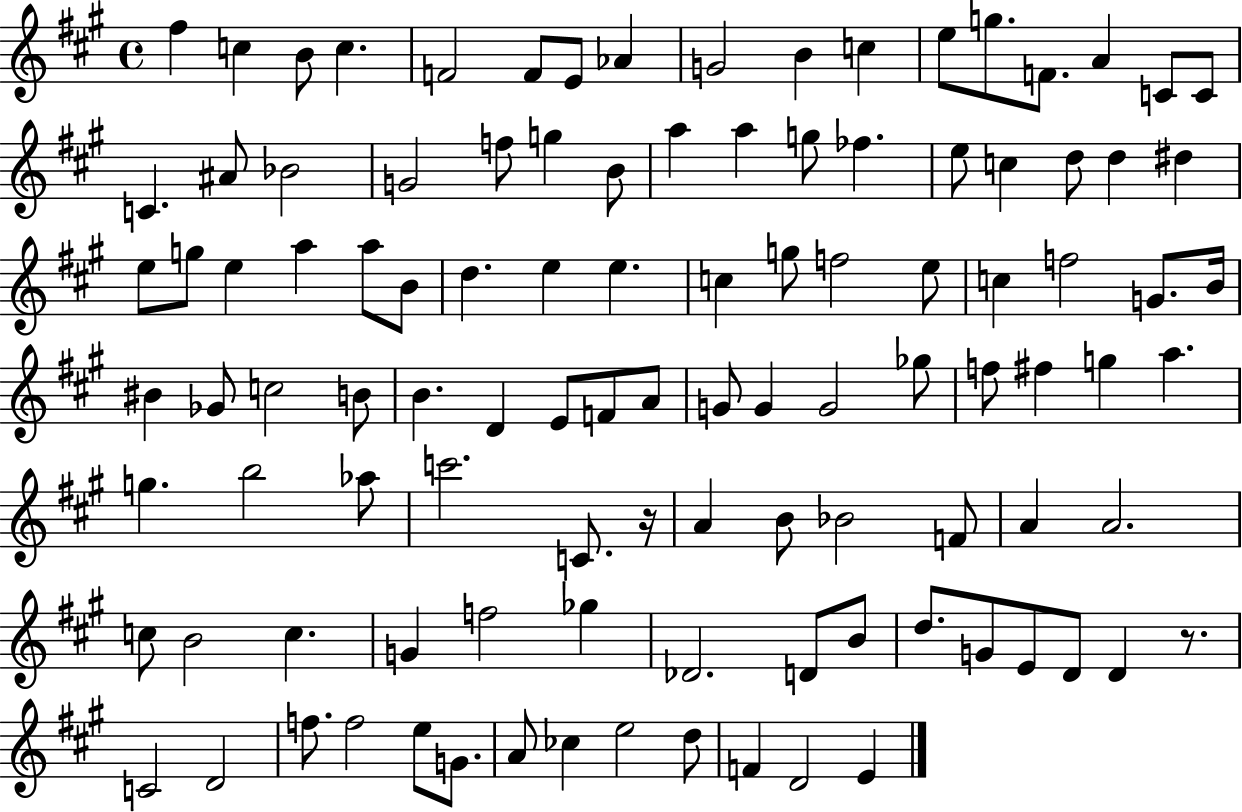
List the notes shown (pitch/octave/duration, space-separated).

F#5/q C5/q B4/e C5/q. F4/h F4/e E4/e Ab4/q G4/h B4/q C5/q E5/e G5/e. F4/e. A4/q C4/e C4/e C4/q. A#4/e Bb4/h G4/h F5/e G5/q B4/e A5/q A5/q G5/e Fb5/q. E5/e C5/q D5/e D5/q D#5/q E5/e G5/e E5/q A5/q A5/e B4/e D5/q. E5/q E5/q. C5/q G5/e F5/h E5/e C5/q F5/h G4/e. B4/s B#4/q Gb4/e C5/h B4/e B4/q. D4/q E4/e F4/e A4/e G4/e G4/q G4/h Gb5/e F5/e F#5/q G5/q A5/q. G5/q. B5/h Ab5/e C6/h. C4/e. R/s A4/q B4/e Bb4/h F4/e A4/q A4/h. C5/e B4/h C5/q. G4/q F5/h Gb5/q Db4/h. D4/e B4/e D5/e. G4/e E4/e D4/e D4/q R/e. C4/h D4/h F5/e. F5/h E5/e G4/e. A4/e Cb5/q E5/h D5/e F4/q D4/h E4/q